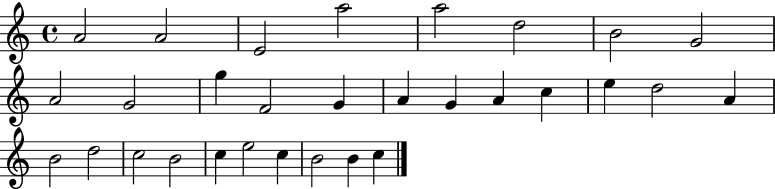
{
  \clef treble
  \time 4/4
  \defaultTimeSignature
  \key c \major
  a'2 a'2 | e'2 a''2 | a''2 d''2 | b'2 g'2 | \break a'2 g'2 | g''4 f'2 g'4 | a'4 g'4 a'4 c''4 | e''4 d''2 a'4 | \break b'2 d''2 | c''2 b'2 | c''4 e''2 c''4 | b'2 b'4 c''4 | \break \bar "|."
}